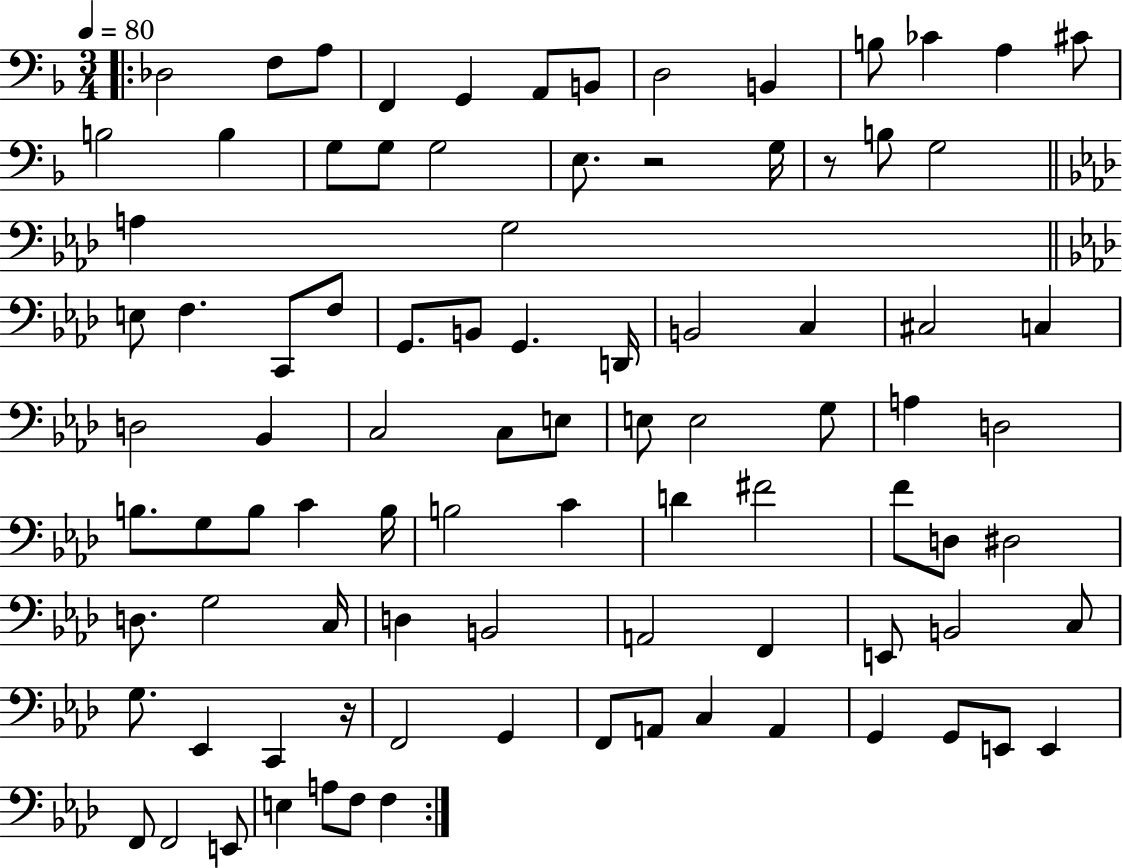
Db3/h F3/e A3/e F2/q G2/q A2/e B2/e D3/h B2/q B3/e Cb4/q A3/q C#4/e B3/h B3/q G3/e G3/e G3/h E3/e. R/h G3/s R/e B3/e G3/h A3/q G3/h E3/e F3/q. C2/e F3/e G2/e. B2/e G2/q. D2/s B2/h C3/q C#3/h C3/q D3/h Bb2/q C3/h C3/e E3/e E3/e E3/h G3/e A3/q D3/h B3/e. G3/e B3/e C4/q B3/s B3/h C4/q D4/q F#4/h F4/e D3/e D#3/h D3/e. G3/h C3/s D3/q B2/h A2/h F2/q E2/e B2/h C3/e G3/e. Eb2/q C2/q R/s F2/h G2/q F2/e A2/e C3/q A2/q G2/q G2/e E2/e E2/q F2/e F2/h E2/e E3/q A3/e F3/e F3/q